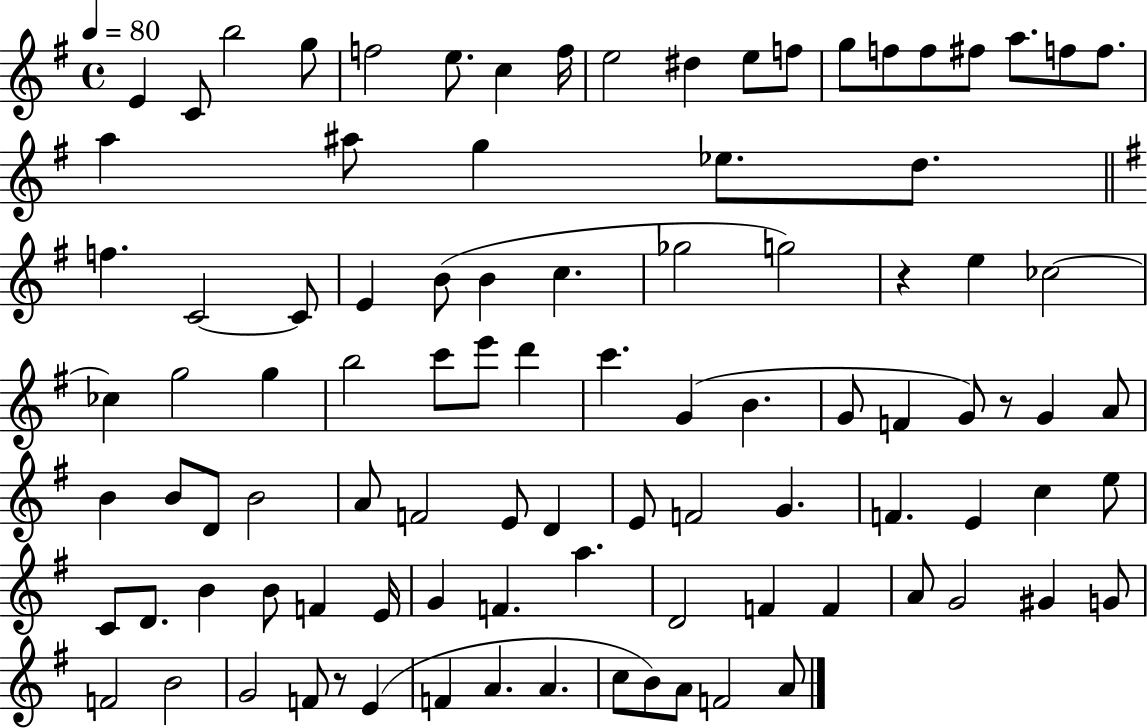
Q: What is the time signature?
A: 4/4